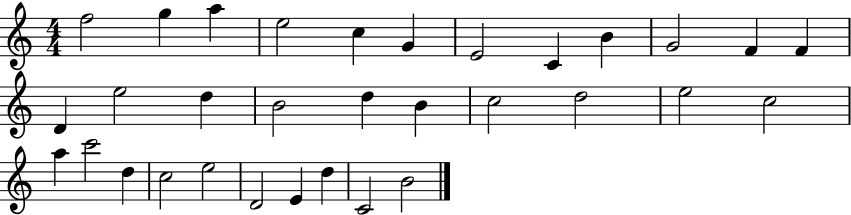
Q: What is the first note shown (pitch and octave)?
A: F5